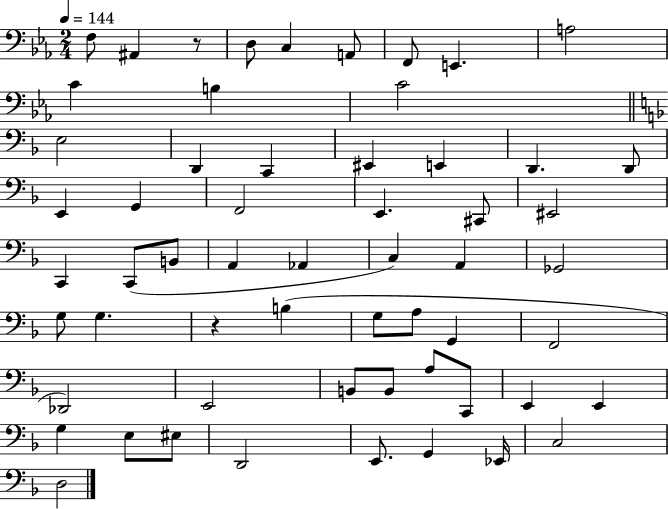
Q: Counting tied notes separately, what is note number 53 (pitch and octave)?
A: G2